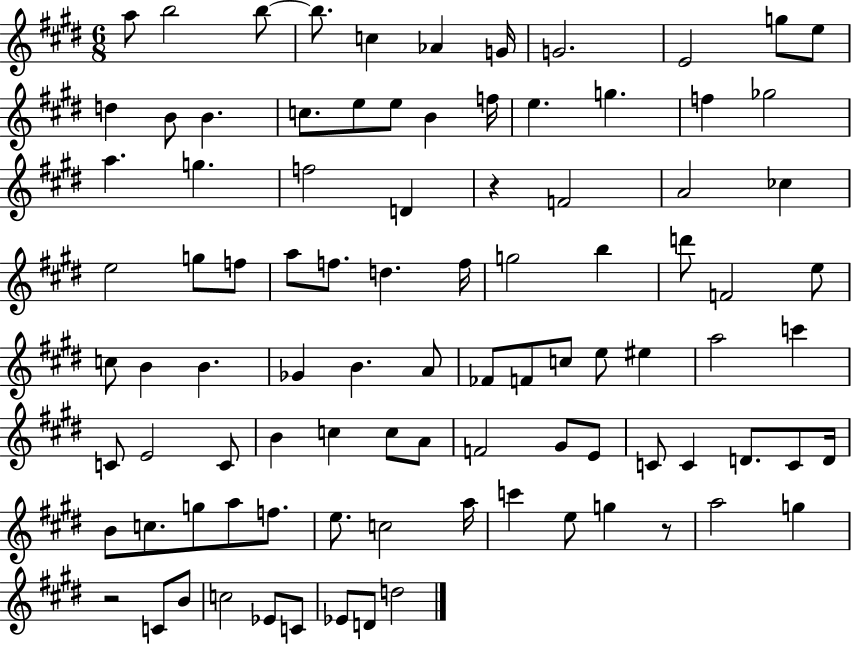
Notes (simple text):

A5/e B5/h B5/e B5/e. C5/q Ab4/q G4/s G4/h. E4/h G5/e E5/e D5/q B4/e B4/q. C5/e. E5/e E5/e B4/q F5/s E5/q. G5/q. F5/q Gb5/h A5/q. G5/q. F5/h D4/q R/q F4/h A4/h Cb5/q E5/h G5/e F5/e A5/e F5/e. D5/q. F5/s G5/h B5/q D6/e F4/h E5/e C5/e B4/q B4/q. Gb4/q B4/q. A4/e Fb4/e F4/e C5/e E5/e E#5/q A5/h C6/q C4/e E4/h C4/e B4/q C5/q C5/e A4/e F4/h G#4/e E4/e C4/e C4/q D4/e. C4/e D4/s B4/e C5/e. G5/e A5/e F5/e. E5/e. C5/h A5/s C6/q E5/e G5/q R/e A5/h G5/q R/h C4/e B4/e C5/h Eb4/e C4/e Eb4/e D4/e D5/h